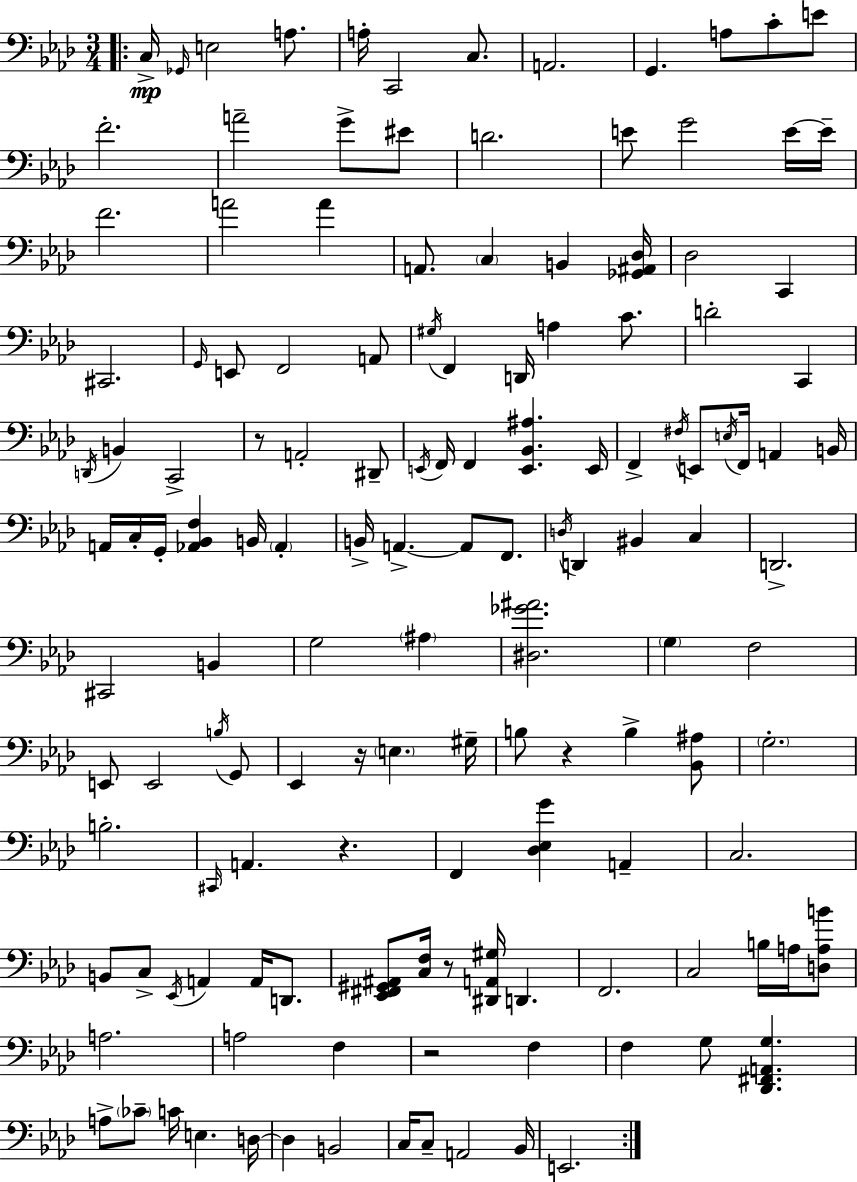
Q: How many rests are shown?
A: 6